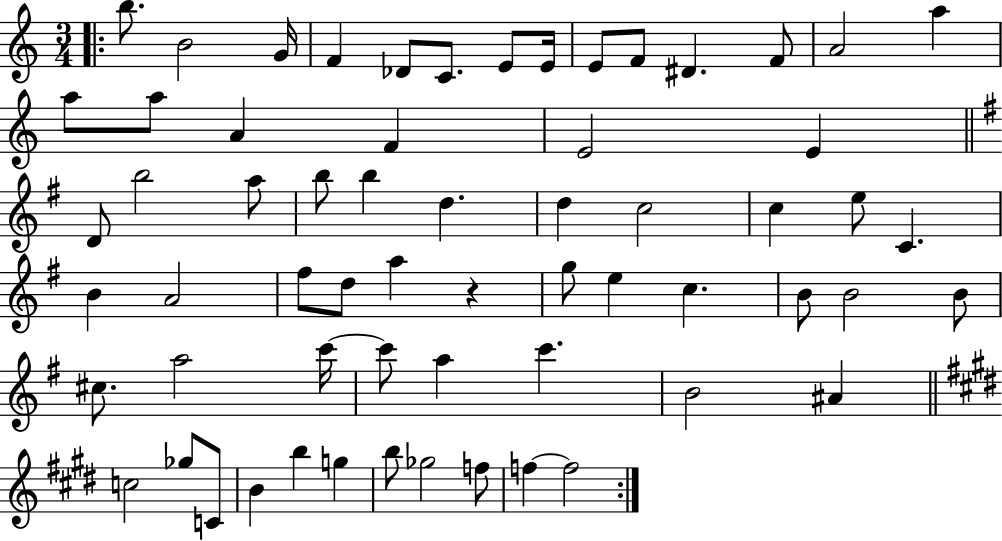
B5/e. B4/h G4/s F4/q Db4/e C4/e. E4/e E4/s E4/e F4/e D#4/q. F4/e A4/h A5/q A5/e A5/e A4/q F4/q E4/h E4/q D4/e B5/h A5/e B5/e B5/q D5/q. D5/q C5/h C5/q E5/e C4/q. B4/q A4/h F#5/e D5/e A5/q R/q G5/e E5/q C5/q. B4/e B4/h B4/e C#5/e. A5/h C6/s C6/e A5/q C6/q. B4/h A#4/q C5/h Gb5/e C4/e B4/q B5/q G5/q B5/e Gb5/h F5/e F5/q F5/h